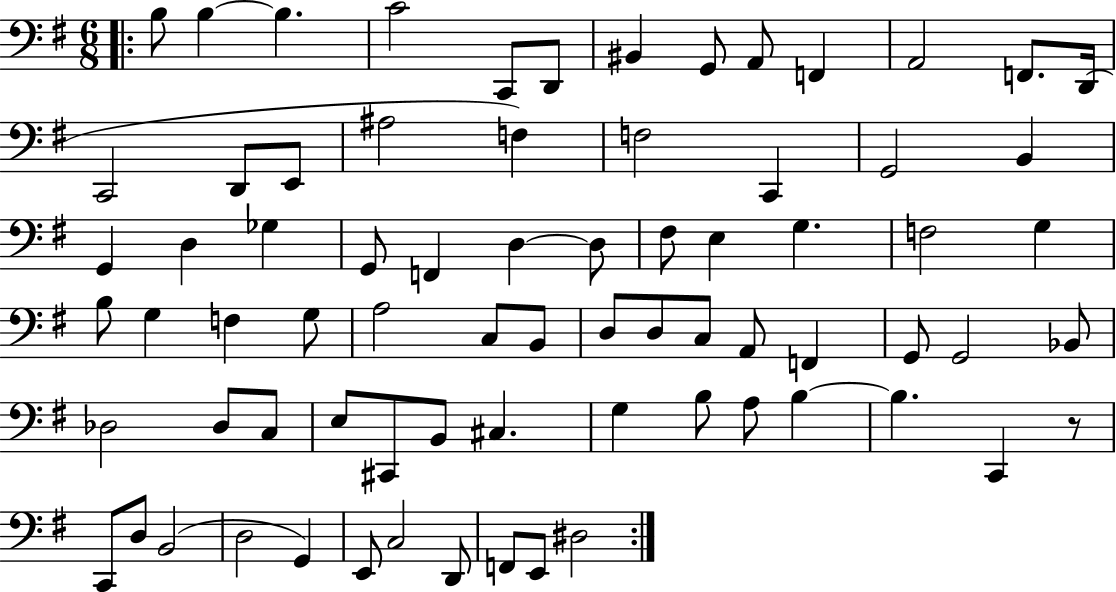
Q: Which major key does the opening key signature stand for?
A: G major